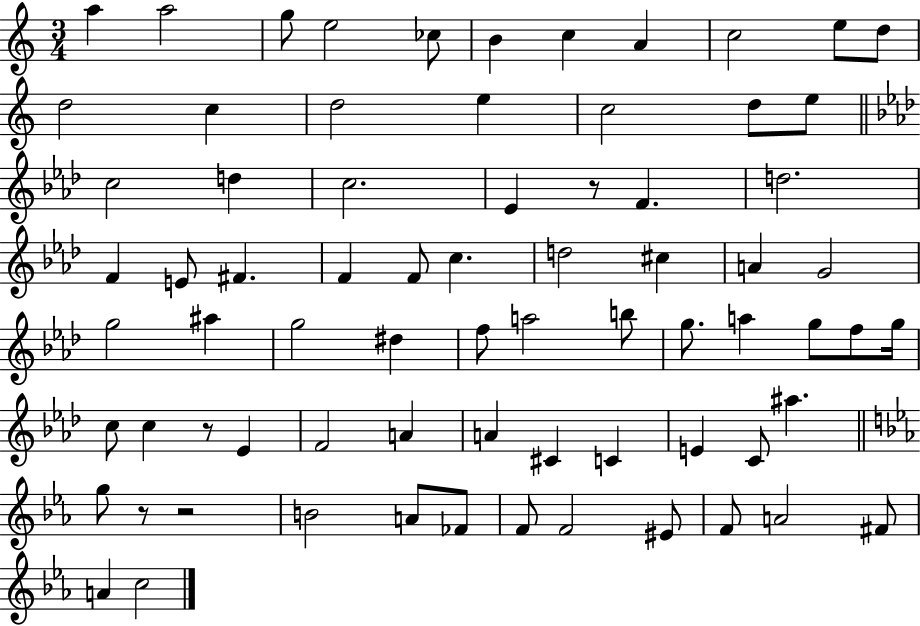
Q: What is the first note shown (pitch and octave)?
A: A5